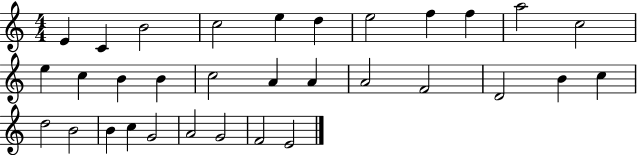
{
  \clef treble
  \numericTimeSignature
  \time 4/4
  \key c \major
  e'4 c'4 b'2 | c''2 e''4 d''4 | e''2 f''4 f''4 | a''2 c''2 | \break e''4 c''4 b'4 b'4 | c''2 a'4 a'4 | a'2 f'2 | d'2 b'4 c''4 | \break d''2 b'2 | b'4 c''4 g'2 | a'2 g'2 | f'2 e'2 | \break \bar "|."
}